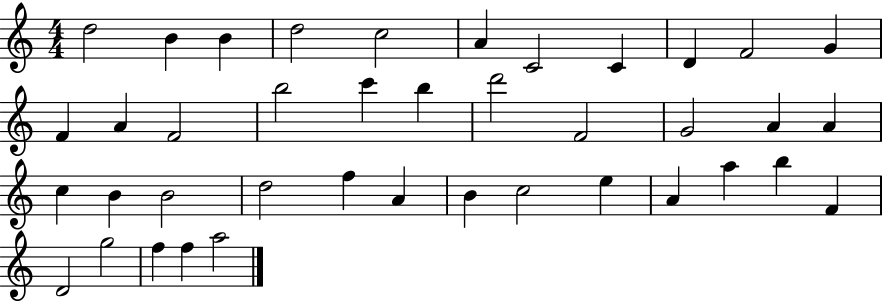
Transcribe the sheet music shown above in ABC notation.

X:1
T:
M:4/4
L:1/8
K:C
d4 B2 B2 | d4 c4 | A2 C4 C2 | D2 F4 G2 |
F2 A2 F4 | b4 c'2 b2 | d'4 F4 | G4 A2 A2 |
c2 B2 B4 | d4 f2 A2 | B2 c4 e2 | A2 a2 b2 F2 |
D4 g4 | f2 f2 a4 |]